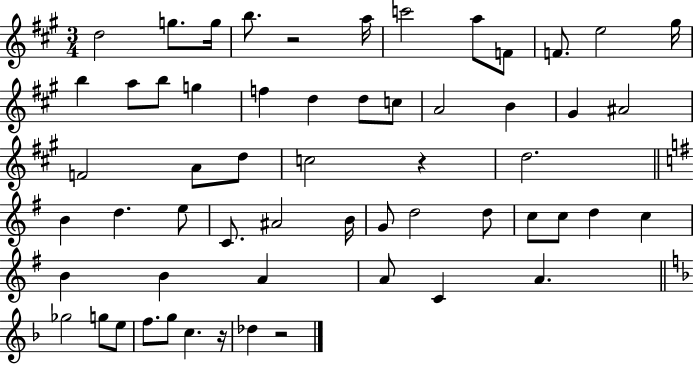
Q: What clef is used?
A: treble